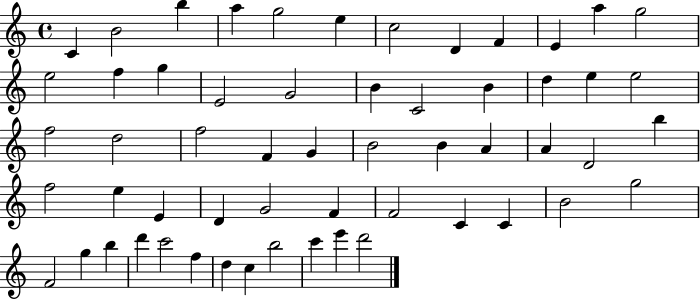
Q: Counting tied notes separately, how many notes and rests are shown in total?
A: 57